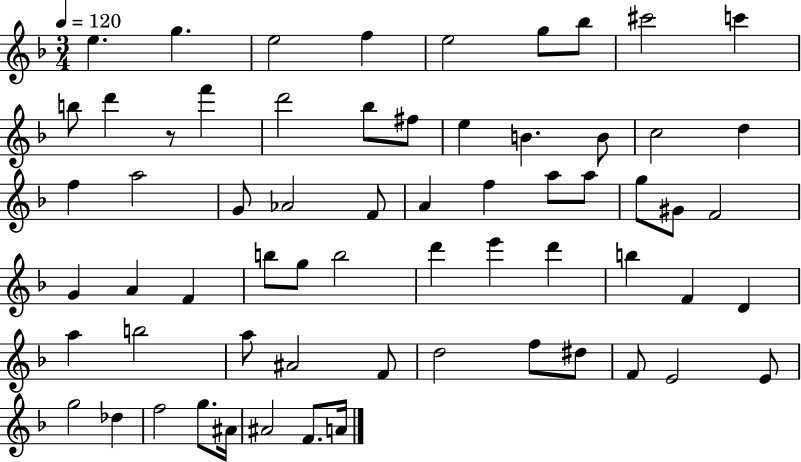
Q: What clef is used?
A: treble